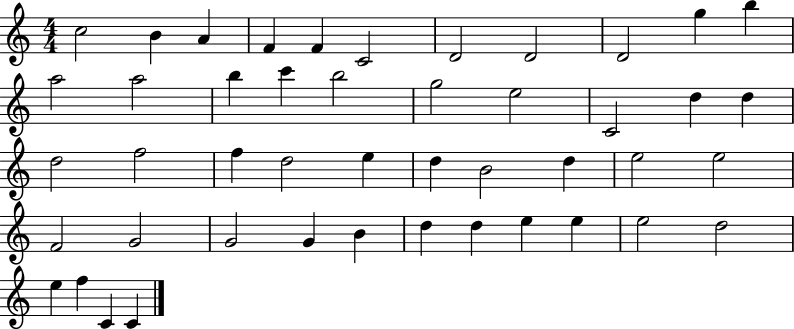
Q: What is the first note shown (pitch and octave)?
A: C5